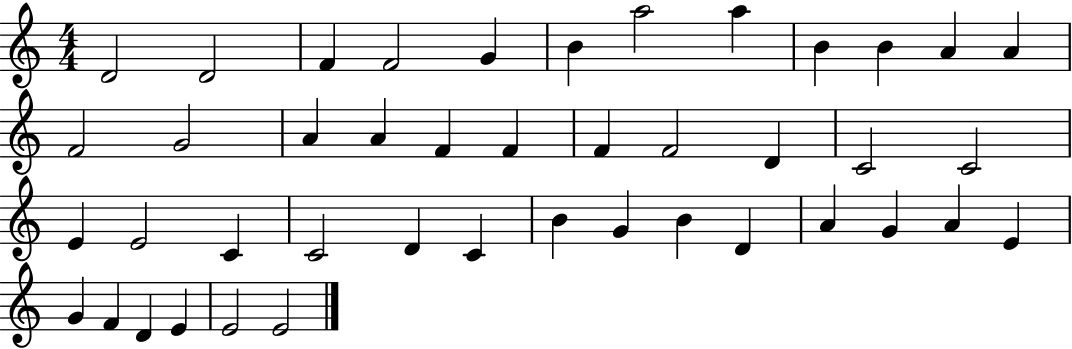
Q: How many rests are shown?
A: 0